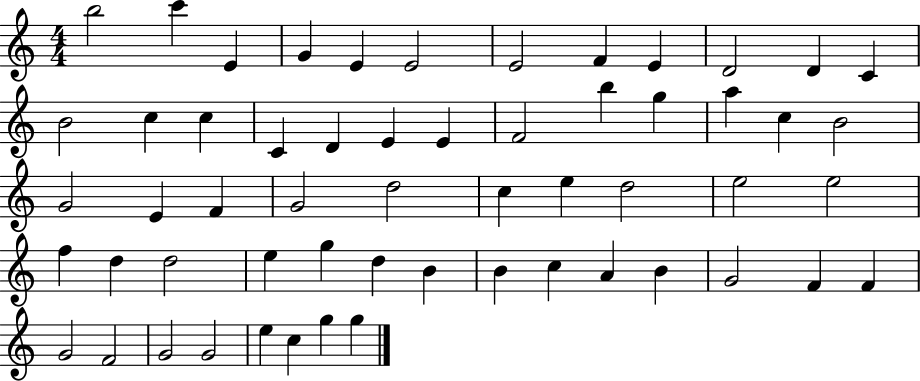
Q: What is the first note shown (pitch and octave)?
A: B5